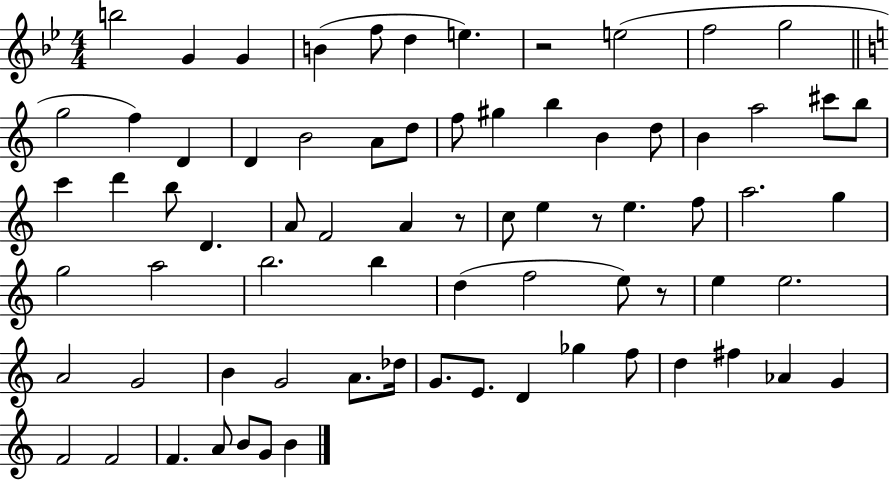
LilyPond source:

{
  \clef treble
  \numericTimeSignature
  \time 4/4
  \key bes \major
  b''2 g'4 g'4 | b'4( f''8 d''4 e''4.) | r2 e''2( | f''2 g''2 | \break \bar "||" \break \key a \minor g''2 f''4) d'4 | d'4 b'2 a'8 d''8 | f''8 gis''4 b''4 b'4 d''8 | b'4 a''2 cis'''8 b''8 | \break c'''4 d'''4 b''8 d'4. | a'8 f'2 a'4 r8 | c''8 e''4 r8 e''4. f''8 | a''2. g''4 | \break g''2 a''2 | b''2. b''4 | d''4( f''2 e''8) r8 | e''4 e''2. | \break a'2 g'2 | b'4 g'2 a'8. des''16 | g'8. e'8. d'4 ges''4 f''8 | d''4 fis''4 aes'4 g'4 | \break f'2 f'2 | f'4. a'8 b'8 g'8 b'4 | \bar "|."
}